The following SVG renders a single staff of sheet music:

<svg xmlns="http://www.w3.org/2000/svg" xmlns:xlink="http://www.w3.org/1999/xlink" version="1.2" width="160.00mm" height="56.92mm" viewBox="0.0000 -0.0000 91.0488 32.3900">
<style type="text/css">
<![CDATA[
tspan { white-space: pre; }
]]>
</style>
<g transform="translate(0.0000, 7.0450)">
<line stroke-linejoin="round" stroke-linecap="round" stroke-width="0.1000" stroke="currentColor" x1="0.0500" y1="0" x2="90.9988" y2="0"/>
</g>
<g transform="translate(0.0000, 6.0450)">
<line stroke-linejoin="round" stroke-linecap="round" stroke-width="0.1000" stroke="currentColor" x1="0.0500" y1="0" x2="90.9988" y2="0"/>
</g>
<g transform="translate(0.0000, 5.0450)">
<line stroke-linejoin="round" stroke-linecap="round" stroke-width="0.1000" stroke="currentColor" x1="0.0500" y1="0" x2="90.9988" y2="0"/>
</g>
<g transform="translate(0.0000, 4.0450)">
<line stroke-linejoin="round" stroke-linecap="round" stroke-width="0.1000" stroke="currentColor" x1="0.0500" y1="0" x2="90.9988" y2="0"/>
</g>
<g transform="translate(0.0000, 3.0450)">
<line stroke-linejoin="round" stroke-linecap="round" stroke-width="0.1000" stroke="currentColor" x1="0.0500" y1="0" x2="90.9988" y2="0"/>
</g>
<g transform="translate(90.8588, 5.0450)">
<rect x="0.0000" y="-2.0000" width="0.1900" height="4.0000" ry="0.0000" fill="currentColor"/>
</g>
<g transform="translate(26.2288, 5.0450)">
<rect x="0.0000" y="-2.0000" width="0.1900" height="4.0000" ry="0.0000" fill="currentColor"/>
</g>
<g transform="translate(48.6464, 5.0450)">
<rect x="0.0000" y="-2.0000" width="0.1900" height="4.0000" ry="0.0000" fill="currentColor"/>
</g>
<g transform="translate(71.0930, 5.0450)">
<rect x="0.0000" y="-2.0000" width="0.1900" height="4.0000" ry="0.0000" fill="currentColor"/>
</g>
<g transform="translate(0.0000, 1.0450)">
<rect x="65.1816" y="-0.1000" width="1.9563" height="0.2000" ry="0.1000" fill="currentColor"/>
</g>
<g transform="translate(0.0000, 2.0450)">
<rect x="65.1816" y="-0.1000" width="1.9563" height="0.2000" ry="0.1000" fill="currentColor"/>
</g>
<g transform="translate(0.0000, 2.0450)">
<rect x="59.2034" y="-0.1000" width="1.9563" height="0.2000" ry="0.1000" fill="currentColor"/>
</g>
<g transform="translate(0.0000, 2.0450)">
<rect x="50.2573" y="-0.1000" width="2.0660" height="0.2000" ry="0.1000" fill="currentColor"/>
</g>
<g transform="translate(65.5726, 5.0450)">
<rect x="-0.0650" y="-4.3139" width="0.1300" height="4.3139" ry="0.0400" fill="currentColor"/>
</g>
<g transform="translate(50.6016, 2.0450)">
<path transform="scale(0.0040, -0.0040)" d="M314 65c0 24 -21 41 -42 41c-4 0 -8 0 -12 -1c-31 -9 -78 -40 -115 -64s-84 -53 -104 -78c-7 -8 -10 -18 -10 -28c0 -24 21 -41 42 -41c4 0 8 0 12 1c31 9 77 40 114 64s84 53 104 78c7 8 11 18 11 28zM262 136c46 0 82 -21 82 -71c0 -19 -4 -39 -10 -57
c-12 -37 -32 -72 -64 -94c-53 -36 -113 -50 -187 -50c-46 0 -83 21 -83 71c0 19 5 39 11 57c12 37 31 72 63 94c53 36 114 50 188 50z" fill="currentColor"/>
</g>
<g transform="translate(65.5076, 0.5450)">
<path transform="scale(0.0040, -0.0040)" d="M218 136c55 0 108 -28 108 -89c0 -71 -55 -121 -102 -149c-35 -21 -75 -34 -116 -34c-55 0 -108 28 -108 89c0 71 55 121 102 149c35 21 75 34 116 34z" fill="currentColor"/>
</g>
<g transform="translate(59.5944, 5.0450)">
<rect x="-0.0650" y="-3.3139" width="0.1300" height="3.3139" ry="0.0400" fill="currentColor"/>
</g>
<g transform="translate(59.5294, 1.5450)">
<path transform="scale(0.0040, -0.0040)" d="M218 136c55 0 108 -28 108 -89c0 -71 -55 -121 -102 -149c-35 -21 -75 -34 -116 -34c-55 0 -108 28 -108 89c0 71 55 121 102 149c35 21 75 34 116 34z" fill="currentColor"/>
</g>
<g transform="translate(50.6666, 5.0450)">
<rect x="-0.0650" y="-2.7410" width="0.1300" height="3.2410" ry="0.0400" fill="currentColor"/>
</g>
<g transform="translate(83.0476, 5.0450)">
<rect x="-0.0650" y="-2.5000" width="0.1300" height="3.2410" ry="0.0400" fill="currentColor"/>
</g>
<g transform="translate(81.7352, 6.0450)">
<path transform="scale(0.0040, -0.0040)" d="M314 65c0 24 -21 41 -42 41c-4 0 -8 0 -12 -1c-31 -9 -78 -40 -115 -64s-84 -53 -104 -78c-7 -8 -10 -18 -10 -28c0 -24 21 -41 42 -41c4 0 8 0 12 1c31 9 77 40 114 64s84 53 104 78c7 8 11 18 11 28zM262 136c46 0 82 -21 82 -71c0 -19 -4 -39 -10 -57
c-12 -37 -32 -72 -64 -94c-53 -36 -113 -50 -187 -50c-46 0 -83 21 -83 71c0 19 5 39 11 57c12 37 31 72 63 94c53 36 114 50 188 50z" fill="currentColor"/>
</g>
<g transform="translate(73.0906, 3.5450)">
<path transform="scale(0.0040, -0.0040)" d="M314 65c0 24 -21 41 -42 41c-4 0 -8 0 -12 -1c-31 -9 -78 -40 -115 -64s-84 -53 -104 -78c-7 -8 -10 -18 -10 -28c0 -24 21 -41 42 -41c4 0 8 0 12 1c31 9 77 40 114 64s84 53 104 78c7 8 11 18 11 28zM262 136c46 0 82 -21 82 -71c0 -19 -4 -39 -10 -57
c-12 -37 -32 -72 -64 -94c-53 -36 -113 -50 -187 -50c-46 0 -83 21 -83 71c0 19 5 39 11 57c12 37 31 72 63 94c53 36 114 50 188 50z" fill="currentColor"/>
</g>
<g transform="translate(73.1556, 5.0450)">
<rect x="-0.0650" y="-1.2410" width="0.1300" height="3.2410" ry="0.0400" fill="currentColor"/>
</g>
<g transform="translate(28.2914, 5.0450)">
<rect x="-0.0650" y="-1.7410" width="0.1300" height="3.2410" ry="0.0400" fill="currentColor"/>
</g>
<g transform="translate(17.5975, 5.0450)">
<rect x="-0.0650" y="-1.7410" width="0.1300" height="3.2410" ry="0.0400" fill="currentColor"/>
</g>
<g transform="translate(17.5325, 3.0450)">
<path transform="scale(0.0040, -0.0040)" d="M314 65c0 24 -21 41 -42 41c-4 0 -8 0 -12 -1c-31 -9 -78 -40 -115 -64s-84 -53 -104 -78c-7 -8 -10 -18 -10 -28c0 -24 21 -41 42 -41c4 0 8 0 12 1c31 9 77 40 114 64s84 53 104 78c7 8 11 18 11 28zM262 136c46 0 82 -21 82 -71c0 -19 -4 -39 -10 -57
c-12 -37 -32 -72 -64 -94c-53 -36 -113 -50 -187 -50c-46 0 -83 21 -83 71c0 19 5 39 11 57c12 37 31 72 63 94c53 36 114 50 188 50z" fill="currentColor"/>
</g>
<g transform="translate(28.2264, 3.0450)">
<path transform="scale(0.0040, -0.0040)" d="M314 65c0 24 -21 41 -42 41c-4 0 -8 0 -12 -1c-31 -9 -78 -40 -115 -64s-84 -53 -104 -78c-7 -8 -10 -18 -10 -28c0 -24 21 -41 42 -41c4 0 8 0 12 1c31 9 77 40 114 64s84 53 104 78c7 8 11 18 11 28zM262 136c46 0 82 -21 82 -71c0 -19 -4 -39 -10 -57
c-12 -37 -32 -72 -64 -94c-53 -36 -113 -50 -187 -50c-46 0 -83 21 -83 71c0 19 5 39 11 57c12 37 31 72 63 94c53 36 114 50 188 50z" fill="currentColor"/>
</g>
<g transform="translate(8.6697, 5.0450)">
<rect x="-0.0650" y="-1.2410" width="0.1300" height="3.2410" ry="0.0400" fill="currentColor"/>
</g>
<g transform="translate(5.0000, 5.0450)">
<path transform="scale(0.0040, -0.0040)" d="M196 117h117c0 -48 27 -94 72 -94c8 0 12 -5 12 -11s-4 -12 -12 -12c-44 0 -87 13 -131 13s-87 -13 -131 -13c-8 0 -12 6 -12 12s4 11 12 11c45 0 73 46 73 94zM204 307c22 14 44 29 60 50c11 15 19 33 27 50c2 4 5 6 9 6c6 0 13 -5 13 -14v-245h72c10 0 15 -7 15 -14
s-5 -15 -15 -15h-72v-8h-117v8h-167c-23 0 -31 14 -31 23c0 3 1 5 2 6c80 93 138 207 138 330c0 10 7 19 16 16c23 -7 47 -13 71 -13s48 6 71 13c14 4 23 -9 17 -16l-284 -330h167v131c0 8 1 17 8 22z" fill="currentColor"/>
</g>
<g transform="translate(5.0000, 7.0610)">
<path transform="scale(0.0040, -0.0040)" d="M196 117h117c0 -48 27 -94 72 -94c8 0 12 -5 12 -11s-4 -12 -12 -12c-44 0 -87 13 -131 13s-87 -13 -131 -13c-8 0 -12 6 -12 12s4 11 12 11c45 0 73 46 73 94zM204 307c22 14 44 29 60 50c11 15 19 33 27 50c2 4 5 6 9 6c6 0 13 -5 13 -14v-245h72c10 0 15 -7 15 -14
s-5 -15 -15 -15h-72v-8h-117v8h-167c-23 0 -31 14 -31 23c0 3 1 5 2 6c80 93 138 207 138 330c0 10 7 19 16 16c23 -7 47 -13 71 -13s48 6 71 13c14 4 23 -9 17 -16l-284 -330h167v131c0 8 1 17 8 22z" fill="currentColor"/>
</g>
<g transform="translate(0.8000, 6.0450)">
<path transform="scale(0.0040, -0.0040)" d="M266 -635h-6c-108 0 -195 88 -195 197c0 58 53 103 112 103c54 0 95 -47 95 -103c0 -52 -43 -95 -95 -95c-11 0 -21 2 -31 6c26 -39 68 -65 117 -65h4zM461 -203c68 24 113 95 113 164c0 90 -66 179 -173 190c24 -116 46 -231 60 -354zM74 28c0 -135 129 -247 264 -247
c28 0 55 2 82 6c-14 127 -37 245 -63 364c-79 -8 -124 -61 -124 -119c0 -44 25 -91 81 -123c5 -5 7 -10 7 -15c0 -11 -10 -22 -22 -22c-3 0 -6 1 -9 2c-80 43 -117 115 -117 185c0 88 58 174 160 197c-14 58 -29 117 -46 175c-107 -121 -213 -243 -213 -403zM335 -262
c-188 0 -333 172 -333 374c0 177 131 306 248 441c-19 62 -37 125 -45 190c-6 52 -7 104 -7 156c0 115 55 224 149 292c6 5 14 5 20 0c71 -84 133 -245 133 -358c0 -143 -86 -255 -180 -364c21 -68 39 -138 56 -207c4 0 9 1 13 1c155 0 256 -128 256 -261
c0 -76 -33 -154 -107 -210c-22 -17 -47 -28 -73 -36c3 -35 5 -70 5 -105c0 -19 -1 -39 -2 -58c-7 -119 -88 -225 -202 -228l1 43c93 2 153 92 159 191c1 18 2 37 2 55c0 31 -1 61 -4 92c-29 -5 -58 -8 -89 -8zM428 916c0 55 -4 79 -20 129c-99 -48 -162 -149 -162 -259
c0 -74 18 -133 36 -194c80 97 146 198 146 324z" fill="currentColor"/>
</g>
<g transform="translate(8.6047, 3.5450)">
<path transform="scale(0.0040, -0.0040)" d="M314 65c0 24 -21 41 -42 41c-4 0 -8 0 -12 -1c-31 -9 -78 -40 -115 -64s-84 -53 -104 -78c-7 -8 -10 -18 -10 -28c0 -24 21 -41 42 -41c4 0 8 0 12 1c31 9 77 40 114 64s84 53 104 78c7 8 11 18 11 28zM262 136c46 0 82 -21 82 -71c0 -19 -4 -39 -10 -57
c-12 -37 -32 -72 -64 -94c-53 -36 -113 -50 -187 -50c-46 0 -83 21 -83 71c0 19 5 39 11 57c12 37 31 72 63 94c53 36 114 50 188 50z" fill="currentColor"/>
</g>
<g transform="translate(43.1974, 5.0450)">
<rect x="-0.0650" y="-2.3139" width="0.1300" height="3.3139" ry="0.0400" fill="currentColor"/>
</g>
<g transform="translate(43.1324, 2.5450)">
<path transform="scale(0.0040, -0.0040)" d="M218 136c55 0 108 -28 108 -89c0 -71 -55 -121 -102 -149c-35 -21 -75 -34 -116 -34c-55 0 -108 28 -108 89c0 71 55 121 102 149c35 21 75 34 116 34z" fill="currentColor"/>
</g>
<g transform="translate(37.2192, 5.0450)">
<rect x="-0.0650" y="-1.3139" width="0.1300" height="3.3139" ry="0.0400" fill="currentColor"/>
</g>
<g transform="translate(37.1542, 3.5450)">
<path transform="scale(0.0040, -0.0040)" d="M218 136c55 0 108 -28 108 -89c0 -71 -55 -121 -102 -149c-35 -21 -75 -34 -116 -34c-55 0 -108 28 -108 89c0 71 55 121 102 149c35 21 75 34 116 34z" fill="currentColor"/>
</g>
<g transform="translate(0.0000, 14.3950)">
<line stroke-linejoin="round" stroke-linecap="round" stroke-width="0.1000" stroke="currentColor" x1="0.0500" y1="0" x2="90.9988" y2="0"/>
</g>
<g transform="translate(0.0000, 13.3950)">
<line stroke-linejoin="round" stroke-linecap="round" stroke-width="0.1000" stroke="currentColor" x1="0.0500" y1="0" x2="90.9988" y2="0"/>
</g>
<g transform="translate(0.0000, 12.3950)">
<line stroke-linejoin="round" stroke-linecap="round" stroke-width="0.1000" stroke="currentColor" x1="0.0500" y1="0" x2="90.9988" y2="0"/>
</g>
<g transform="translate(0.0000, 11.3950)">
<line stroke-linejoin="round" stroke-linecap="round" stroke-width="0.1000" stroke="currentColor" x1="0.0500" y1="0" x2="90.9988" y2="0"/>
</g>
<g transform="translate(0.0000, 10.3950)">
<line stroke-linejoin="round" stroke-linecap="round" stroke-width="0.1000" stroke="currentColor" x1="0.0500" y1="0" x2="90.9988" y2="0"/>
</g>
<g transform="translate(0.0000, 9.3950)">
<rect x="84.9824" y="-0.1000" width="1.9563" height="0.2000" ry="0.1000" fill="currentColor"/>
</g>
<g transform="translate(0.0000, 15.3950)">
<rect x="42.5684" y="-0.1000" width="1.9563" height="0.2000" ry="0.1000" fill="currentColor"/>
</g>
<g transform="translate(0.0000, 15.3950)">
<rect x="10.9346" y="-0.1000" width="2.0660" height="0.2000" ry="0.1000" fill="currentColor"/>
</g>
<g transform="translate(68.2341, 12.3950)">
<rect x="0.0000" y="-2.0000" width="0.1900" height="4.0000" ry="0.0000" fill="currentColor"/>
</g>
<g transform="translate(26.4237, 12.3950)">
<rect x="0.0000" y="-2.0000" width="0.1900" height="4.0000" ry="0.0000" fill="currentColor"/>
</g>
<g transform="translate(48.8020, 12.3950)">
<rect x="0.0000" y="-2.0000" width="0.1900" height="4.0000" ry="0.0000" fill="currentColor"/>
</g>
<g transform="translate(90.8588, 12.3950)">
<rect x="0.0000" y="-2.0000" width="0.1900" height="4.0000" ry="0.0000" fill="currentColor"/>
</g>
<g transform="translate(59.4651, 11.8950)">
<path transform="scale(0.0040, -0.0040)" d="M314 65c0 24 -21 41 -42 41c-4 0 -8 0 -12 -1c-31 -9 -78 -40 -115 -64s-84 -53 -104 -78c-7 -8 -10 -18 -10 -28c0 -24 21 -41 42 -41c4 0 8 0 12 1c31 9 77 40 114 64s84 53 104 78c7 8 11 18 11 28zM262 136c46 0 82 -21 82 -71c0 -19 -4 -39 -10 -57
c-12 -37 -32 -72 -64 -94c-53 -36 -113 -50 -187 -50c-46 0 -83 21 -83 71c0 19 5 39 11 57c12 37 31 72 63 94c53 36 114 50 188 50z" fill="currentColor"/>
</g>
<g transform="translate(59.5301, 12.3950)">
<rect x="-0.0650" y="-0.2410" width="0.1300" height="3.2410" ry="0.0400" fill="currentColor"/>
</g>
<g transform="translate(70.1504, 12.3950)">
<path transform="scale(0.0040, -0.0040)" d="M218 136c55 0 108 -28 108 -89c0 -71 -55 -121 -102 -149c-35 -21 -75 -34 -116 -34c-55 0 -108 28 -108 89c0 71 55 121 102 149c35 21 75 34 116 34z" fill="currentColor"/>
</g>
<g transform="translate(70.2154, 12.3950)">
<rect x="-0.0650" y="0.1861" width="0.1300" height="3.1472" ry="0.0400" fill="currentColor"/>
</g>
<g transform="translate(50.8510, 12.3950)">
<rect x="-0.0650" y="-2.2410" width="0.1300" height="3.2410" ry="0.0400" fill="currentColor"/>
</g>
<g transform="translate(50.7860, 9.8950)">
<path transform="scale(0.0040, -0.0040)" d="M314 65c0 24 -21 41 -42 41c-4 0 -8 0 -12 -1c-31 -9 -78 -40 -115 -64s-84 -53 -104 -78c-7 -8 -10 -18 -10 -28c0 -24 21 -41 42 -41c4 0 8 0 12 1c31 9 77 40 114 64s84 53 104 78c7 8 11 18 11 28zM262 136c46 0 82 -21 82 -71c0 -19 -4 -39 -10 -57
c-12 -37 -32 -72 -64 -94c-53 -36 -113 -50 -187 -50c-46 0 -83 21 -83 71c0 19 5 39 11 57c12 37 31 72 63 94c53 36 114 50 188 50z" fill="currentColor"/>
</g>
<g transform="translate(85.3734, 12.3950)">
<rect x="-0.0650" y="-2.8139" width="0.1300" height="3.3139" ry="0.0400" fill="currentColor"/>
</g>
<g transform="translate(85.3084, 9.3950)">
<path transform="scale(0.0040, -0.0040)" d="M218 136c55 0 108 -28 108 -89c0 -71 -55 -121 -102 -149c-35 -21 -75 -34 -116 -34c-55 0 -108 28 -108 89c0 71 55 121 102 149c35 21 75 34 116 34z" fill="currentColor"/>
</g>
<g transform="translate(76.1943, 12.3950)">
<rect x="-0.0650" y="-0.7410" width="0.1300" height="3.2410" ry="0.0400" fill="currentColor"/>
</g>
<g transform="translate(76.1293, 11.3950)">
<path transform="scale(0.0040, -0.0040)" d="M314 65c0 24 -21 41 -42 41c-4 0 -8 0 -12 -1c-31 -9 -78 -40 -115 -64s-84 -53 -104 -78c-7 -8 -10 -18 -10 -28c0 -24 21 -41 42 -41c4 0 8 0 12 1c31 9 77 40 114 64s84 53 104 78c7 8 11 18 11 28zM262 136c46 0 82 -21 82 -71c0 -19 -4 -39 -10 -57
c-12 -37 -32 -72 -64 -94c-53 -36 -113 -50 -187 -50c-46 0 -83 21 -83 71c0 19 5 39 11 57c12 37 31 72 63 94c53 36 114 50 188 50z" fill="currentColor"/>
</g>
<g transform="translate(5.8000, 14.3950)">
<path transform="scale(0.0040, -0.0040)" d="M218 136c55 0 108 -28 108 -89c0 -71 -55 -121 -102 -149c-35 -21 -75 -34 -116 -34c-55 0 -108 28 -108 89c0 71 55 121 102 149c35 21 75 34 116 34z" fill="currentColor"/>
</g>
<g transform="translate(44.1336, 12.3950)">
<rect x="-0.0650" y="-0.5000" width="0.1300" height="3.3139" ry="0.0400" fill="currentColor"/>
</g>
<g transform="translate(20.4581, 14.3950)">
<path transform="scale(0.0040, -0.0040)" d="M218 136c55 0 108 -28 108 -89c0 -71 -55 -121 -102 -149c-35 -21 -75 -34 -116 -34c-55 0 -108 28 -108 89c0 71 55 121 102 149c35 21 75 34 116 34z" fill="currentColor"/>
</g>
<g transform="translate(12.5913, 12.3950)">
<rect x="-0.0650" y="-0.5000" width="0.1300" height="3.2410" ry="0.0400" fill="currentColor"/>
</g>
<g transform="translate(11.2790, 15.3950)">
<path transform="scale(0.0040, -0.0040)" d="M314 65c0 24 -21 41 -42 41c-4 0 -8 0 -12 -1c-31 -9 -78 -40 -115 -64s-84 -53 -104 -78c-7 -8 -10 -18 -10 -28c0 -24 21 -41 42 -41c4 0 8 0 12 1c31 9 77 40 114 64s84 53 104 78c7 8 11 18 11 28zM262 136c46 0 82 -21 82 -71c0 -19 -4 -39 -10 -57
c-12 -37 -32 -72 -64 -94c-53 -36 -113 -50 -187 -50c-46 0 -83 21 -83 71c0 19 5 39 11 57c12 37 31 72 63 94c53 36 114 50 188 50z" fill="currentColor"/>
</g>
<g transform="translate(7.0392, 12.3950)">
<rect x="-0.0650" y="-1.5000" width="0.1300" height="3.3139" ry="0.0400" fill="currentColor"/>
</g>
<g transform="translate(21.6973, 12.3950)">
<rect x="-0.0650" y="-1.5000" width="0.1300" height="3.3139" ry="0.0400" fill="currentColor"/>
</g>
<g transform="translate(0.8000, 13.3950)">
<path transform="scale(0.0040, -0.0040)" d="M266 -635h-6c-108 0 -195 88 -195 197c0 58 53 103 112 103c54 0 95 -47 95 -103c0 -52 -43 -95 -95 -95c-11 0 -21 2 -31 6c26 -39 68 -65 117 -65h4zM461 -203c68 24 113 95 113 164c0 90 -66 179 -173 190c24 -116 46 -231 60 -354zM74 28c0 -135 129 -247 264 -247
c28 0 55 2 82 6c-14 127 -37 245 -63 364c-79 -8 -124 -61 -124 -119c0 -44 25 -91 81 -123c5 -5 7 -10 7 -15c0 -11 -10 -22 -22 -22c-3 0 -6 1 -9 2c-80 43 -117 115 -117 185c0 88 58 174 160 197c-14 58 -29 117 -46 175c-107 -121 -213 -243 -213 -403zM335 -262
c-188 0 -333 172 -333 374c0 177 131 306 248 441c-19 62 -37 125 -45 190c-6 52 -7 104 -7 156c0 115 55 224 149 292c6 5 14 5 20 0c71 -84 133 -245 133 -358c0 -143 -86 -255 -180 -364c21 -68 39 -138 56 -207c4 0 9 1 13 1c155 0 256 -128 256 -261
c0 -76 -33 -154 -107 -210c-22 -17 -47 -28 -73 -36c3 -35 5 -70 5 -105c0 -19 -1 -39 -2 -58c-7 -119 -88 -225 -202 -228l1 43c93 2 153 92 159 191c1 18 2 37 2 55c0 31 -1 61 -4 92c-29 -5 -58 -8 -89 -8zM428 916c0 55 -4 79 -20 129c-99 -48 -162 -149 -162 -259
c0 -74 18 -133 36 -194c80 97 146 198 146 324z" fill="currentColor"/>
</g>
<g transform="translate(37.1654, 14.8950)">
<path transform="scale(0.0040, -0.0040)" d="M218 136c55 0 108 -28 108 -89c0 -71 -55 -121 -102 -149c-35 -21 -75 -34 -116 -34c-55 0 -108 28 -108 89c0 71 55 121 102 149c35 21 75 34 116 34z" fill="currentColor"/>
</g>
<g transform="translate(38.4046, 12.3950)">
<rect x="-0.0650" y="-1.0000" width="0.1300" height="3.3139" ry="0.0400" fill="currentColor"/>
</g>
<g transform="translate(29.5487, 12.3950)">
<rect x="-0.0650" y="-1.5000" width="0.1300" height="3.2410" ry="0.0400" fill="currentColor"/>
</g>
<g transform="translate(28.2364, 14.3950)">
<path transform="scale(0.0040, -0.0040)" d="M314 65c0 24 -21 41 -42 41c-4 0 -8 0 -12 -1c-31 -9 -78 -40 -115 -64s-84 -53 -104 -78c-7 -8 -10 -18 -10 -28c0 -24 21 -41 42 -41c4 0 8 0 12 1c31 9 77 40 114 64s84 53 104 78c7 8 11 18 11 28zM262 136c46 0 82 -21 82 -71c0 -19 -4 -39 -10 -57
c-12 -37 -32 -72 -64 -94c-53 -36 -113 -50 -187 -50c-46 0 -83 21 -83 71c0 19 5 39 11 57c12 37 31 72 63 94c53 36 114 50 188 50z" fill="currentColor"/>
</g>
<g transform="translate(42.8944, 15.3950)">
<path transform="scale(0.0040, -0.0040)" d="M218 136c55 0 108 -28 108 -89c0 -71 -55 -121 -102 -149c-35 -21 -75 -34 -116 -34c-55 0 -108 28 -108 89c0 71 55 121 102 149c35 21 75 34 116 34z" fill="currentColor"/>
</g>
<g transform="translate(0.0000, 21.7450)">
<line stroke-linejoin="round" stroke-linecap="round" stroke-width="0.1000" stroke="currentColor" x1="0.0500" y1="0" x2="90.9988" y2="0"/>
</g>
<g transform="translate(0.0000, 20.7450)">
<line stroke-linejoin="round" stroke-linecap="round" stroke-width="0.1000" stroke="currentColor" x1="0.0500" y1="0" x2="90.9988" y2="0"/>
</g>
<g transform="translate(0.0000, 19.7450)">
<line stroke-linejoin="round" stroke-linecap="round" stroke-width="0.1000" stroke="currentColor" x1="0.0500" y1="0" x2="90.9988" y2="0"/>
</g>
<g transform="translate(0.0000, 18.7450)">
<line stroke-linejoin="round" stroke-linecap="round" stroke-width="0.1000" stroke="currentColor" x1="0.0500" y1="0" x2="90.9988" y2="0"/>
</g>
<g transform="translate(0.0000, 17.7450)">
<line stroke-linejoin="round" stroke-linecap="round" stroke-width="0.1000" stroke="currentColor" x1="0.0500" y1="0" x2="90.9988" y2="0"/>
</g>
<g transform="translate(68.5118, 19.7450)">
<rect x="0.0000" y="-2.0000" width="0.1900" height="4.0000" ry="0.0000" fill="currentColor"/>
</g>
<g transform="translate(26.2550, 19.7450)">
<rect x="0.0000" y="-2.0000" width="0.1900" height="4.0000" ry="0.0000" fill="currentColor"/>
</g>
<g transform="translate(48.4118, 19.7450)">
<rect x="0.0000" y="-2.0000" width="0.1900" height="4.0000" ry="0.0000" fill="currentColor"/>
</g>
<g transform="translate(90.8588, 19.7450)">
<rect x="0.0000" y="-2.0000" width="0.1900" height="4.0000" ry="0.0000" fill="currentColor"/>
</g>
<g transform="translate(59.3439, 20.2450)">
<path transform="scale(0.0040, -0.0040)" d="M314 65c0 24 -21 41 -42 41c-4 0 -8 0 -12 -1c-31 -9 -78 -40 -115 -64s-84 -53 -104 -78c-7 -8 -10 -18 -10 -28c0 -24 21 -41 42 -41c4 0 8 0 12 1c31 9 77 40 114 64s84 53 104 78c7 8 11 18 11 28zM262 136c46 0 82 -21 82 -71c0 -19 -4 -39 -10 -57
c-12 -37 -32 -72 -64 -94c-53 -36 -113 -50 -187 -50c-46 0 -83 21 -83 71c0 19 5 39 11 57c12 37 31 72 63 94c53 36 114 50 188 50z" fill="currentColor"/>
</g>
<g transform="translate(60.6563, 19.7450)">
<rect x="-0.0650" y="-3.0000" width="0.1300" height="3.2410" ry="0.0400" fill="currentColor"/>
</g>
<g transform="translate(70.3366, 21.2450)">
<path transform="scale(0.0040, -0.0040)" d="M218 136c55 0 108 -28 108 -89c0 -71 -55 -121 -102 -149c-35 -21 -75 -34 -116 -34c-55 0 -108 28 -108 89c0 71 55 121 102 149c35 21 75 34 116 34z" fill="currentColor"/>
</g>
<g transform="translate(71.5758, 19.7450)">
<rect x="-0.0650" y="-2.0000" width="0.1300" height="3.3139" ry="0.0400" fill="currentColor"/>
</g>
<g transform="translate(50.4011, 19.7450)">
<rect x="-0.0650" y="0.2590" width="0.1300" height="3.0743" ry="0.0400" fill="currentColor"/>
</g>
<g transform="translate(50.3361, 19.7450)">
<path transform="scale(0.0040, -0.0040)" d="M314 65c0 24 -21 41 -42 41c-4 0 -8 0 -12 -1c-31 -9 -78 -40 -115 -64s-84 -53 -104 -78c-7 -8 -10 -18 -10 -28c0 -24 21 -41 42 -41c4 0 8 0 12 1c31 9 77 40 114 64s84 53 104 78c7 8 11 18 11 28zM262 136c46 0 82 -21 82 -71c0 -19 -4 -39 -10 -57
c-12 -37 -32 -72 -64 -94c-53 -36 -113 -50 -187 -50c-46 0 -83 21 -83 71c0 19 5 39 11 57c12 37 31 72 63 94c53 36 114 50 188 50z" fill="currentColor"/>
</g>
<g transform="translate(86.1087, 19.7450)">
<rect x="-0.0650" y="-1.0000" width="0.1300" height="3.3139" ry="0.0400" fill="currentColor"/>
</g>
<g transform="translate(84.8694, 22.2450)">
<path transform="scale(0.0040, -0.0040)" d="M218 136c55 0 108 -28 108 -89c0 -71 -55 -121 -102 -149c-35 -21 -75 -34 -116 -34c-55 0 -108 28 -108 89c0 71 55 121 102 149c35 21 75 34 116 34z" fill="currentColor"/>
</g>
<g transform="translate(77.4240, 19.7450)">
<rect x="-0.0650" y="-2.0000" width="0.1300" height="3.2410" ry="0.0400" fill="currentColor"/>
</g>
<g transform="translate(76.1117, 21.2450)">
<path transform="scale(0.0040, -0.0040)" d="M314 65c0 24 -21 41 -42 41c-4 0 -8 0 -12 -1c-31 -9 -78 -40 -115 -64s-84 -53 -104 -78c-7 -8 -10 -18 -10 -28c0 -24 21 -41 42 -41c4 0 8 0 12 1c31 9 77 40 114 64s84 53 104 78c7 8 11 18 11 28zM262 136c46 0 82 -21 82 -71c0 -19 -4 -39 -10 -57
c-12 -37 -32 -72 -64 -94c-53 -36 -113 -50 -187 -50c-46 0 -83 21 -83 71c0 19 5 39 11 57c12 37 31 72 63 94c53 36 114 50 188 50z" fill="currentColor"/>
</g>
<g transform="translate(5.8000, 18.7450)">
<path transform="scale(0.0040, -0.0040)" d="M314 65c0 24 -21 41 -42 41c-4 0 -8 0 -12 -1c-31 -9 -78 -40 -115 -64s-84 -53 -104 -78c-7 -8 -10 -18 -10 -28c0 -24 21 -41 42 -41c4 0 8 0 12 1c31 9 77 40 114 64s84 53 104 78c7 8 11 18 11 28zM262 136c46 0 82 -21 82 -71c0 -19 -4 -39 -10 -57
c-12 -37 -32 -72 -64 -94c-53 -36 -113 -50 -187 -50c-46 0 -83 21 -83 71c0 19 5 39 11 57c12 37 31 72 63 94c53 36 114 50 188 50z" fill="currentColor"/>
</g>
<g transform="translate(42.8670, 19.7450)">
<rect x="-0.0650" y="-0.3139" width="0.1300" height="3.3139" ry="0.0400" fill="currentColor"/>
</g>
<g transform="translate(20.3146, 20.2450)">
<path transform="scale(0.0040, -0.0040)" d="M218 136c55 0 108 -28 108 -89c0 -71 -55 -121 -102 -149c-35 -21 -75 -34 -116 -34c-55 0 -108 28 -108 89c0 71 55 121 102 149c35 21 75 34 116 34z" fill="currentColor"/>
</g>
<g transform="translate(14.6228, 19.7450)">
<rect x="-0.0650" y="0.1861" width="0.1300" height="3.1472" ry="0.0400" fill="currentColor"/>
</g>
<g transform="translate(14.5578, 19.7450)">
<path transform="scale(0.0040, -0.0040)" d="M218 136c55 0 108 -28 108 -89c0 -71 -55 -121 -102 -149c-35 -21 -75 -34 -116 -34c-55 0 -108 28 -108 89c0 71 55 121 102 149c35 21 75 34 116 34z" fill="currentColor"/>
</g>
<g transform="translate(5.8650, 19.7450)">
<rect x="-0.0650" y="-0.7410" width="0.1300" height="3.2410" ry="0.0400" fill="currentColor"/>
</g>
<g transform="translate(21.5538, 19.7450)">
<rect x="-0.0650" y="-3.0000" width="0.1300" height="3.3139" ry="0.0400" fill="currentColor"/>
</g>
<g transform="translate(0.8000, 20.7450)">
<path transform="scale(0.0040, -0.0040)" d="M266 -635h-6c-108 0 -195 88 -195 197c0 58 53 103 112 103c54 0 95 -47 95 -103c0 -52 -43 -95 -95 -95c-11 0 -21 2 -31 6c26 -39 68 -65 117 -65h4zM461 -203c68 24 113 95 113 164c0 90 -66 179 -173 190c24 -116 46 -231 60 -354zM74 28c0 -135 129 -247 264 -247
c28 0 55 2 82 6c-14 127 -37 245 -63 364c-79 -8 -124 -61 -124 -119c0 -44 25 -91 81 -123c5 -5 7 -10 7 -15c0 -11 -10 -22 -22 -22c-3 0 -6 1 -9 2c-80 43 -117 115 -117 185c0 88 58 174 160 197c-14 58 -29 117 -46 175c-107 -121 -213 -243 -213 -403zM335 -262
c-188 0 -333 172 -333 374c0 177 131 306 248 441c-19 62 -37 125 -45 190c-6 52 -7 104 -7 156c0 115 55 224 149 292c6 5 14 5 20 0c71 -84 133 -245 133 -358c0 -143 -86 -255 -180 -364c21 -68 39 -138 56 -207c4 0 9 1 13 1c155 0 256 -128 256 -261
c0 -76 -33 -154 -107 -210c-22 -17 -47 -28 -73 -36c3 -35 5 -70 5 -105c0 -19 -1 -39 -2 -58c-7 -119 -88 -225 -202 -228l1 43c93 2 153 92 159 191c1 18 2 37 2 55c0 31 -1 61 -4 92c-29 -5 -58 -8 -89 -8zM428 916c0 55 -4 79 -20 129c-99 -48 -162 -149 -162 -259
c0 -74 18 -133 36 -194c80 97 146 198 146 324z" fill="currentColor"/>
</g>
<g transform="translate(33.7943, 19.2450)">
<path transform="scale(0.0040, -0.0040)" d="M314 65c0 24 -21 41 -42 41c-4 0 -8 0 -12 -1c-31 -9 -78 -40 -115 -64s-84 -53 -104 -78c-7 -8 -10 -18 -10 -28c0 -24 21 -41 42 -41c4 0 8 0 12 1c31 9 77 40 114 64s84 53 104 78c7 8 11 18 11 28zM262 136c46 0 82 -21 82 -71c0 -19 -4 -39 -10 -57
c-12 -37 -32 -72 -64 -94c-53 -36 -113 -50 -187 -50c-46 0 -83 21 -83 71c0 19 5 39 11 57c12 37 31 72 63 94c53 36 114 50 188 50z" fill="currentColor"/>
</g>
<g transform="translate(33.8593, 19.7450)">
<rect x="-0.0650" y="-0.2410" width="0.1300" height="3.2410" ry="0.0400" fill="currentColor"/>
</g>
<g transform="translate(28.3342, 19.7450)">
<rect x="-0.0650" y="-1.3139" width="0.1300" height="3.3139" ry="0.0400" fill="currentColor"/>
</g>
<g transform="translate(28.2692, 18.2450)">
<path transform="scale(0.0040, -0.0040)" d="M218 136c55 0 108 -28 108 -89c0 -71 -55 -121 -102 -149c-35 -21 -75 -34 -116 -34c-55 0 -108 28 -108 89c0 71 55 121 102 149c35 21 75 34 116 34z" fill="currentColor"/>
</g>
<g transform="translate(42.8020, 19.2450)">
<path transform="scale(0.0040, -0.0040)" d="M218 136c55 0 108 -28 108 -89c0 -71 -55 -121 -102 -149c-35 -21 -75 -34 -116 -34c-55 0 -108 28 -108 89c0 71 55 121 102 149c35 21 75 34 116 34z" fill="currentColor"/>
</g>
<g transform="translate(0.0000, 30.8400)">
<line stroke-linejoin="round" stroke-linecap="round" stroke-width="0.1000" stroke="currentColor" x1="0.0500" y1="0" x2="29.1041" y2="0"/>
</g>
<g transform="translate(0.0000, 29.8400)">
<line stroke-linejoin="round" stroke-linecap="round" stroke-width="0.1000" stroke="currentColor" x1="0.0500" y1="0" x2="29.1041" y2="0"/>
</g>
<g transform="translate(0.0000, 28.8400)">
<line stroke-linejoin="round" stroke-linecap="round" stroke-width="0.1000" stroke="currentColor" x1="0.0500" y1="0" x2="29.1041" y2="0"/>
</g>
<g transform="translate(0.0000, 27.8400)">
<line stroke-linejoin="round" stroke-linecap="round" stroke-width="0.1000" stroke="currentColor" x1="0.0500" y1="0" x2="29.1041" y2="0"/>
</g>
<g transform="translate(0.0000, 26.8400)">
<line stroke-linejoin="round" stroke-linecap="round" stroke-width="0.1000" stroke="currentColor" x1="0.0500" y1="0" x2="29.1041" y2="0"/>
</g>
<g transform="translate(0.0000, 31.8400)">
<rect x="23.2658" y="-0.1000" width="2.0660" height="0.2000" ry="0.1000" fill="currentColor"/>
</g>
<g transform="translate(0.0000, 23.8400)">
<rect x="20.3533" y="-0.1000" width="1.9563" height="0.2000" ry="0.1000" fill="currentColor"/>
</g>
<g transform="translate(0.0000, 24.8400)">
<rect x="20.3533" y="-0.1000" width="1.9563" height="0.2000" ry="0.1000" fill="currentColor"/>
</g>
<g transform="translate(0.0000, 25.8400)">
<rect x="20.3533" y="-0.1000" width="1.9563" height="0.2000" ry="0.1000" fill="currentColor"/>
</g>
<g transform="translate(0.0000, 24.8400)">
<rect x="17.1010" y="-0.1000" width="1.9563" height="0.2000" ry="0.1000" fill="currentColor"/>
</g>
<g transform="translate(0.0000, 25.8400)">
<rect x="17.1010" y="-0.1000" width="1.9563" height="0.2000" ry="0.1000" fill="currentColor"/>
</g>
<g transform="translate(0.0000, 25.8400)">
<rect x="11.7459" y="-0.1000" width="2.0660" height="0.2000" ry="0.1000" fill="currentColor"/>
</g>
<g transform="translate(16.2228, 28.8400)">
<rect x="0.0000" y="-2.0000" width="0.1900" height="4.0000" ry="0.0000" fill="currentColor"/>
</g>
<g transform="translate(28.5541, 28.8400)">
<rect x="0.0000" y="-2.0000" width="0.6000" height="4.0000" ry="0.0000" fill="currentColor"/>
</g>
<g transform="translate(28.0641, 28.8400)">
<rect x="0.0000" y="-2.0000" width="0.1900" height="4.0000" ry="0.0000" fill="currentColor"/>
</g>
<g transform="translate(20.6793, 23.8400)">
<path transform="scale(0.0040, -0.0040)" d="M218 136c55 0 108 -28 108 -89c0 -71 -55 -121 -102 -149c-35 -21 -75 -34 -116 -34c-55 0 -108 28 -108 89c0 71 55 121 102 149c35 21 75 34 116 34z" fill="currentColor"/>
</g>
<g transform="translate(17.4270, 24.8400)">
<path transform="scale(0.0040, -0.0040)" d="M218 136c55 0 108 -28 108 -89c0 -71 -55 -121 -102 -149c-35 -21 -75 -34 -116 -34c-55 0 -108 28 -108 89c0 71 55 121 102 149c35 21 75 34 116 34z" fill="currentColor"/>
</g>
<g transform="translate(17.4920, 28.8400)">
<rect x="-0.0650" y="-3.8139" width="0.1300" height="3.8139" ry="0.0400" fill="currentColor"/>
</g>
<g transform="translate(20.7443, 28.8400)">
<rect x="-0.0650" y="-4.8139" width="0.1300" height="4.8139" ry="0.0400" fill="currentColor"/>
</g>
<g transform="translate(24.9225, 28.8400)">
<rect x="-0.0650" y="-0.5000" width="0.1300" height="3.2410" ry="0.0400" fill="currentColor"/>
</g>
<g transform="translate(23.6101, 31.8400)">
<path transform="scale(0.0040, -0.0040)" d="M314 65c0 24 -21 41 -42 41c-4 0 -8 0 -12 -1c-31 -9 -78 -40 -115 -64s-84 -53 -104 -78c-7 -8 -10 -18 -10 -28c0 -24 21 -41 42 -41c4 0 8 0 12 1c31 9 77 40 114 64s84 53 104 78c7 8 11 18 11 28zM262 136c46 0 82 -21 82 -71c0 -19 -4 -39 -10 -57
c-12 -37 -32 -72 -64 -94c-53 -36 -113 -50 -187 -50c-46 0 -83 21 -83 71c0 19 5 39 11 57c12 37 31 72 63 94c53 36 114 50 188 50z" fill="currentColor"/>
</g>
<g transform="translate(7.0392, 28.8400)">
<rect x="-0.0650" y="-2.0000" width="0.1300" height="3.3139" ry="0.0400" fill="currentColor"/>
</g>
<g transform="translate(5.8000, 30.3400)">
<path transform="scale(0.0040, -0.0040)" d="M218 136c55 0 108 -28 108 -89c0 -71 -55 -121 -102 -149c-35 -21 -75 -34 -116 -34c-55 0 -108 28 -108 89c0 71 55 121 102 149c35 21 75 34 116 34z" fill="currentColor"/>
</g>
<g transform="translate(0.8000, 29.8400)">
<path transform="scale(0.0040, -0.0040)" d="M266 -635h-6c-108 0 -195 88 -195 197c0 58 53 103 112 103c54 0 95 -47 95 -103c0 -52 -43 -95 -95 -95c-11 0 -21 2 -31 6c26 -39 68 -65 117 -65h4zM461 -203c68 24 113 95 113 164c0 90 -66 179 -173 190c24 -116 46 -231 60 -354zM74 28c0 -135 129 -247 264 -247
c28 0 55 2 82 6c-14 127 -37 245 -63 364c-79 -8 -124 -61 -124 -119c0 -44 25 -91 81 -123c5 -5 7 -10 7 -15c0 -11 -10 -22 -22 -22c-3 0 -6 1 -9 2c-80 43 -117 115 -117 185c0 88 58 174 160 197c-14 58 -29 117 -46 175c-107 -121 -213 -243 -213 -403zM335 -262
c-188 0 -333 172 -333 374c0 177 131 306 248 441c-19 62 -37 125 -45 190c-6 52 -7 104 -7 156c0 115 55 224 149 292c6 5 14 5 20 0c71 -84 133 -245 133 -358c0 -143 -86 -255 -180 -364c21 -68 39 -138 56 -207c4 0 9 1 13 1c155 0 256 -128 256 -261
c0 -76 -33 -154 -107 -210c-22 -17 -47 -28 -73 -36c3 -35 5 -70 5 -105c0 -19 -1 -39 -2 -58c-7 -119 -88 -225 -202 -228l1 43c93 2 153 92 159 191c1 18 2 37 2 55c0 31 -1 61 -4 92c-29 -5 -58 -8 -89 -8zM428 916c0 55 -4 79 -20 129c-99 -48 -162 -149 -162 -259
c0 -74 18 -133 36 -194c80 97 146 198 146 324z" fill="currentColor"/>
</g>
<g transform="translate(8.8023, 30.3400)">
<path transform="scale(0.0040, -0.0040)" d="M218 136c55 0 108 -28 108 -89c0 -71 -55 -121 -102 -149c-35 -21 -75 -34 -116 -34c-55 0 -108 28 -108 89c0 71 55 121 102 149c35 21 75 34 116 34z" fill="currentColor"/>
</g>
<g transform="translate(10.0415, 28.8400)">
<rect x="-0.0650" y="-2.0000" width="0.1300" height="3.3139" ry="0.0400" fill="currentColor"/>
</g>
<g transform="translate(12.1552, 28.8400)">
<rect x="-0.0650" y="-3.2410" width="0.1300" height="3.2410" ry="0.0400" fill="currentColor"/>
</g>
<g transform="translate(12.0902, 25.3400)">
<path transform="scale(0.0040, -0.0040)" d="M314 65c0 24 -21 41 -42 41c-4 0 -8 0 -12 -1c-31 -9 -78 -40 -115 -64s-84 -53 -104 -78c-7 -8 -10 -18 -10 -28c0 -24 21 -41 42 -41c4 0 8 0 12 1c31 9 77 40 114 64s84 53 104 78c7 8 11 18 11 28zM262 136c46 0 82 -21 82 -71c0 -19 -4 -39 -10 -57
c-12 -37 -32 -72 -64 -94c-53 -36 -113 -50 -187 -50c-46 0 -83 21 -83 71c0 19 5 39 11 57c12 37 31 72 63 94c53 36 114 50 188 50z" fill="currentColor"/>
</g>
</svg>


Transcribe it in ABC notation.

X:1
T:
M:4/4
L:1/8
K:C
e4 f4 | f4 e2 g2 | a4 b2 d'2 | e4 G4 |
E2 C4 E2 | E4 D2 C2 | g4 c4 | B2 d4 a2 |
d4 B2 A2 | e2 c4 c2 | B4 A4 | F2 F4 D2 |
F2 F2 b4 | c'2 e'2 C4 |]